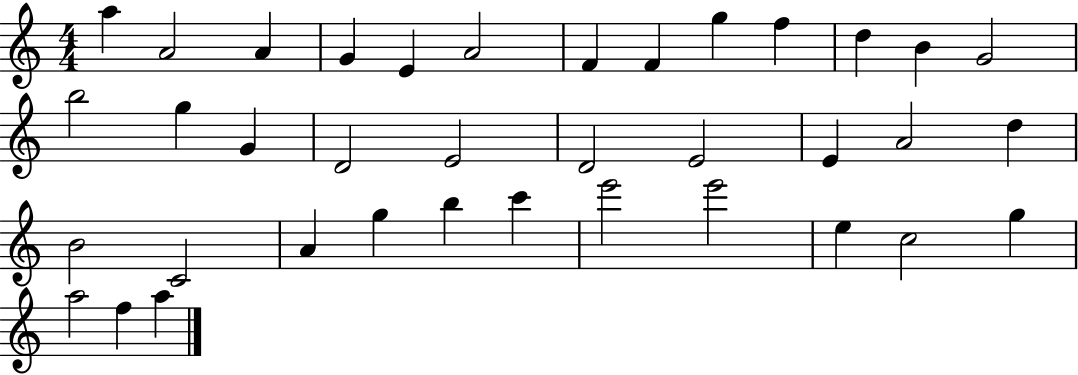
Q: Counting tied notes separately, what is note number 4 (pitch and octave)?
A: G4